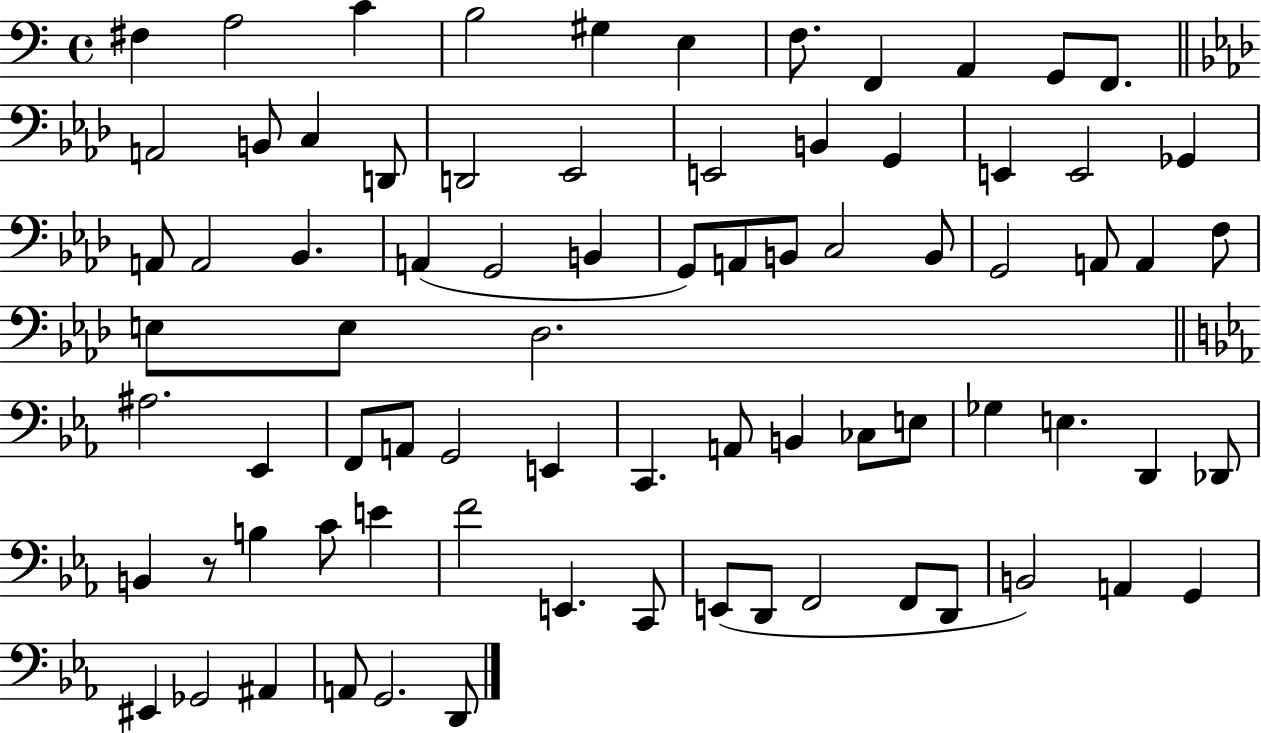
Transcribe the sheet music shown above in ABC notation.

X:1
T:
M:C
L:1/8
K:C clef=bass
^F,2 A,4 C2 | B,4 ^G,2 E,2 | F,3/2 F,,2 A,,2 G,, F,,3/2 ||
K:Fm clef=bass
=A,,4 =B,, C,2 =D,, | =D,,4 E,,4 | =E,,4 =B,,2 G,,2 | =E,,2 =E,,4 _G,,2 |
=A,, =A,,4 B,,3 | (=A,,2 G,,4 =B,,2 | G,,) =A,, =B,, C,4 =B,, | G,,4 =A,, =A,,2 F, |
=E, =E, D,6 ||
K:Eb clef=bass
^A,6 E,,2 | F,, =A,, G,,4 =E,,2 | C,,3 =A,, =B,,2 _C, =E, | _G,2 =E,3 D,,2 _D,, |
=B,,2 z =B,2 C =E2 | F4 =E,,3 C,, | (=E,, D,, F,,4 F,, D,, | =B,,4) =A,,2 G,,2 |
^E,,2 _G,,4 ^A,,2 | =A,, G,,6 D,, |]